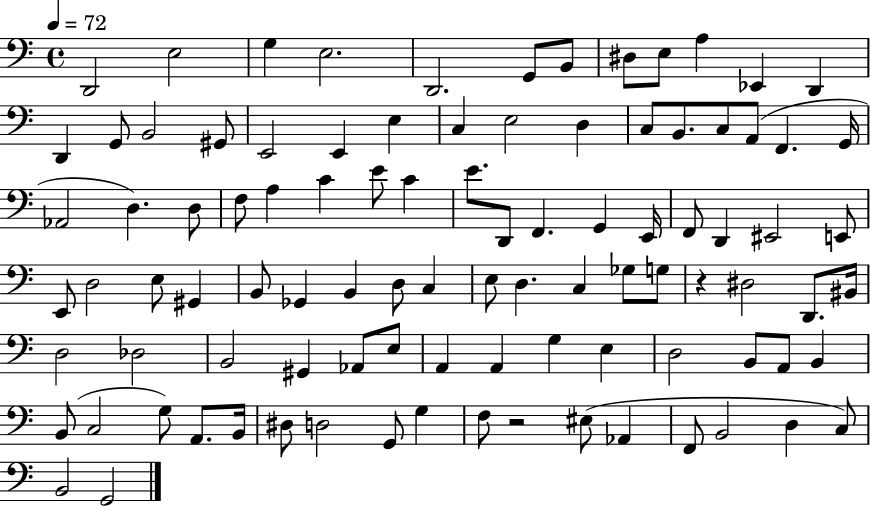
{
  \clef bass
  \time 4/4
  \defaultTimeSignature
  \key c \major
  \tempo 4 = 72
  d,2 e2 | g4 e2. | d,2. g,8 b,8 | dis8 e8 a4 ees,4 d,4 | \break d,4 g,8 b,2 gis,8 | e,2 e,4 e4 | c4 e2 d4 | c8 b,8. c8 a,8( f,4. g,16 | \break aes,2 d4.) d8 | f8 a4 c'4 e'8 c'4 | e'8. d,8 f,4. g,4 e,16 | f,8 d,4 eis,2 e,8 | \break e,8 d2 e8 gis,4 | b,8 ges,4 b,4 d8 c4 | e8 d4. c4 ges8 g8 | r4 dis2 d,8. bis,16 | \break d2 des2 | b,2 gis,4 aes,8 e8 | a,4 a,4 g4 e4 | d2 b,8 a,8 b,4 | \break b,8( c2 g8) a,8. b,16 | dis8 d2 g,8 g4 | f8 r2 eis8( aes,4 | f,8 b,2 d4 c8) | \break b,2 g,2 | \bar "|."
}